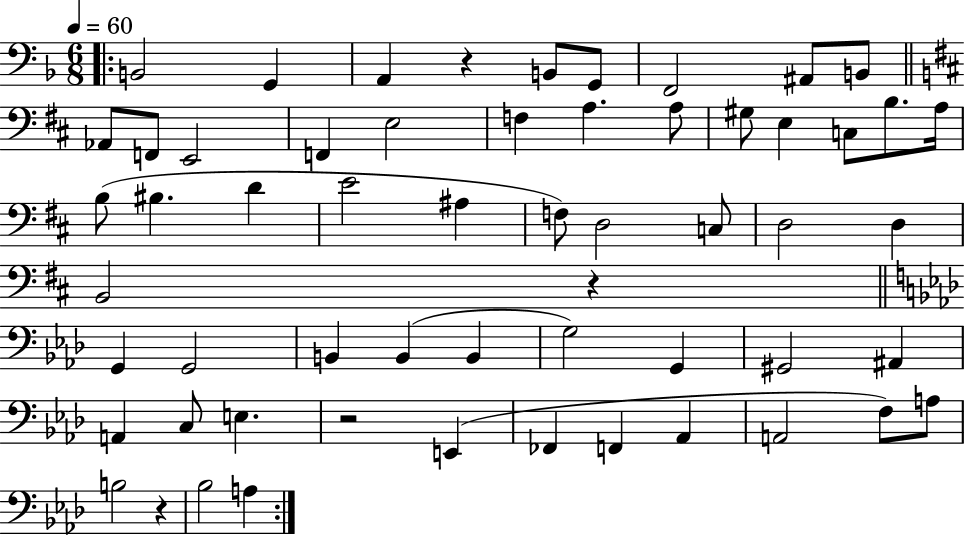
B2/h G2/q A2/q R/q B2/e G2/e F2/h A#2/e B2/e Ab2/e F2/e E2/h F2/q E3/h F3/q A3/q. A3/e G#3/e E3/q C3/e B3/e. A3/s B3/e B#3/q. D4/q E4/h A#3/q F3/e D3/h C3/e D3/h D3/q B2/h R/q G2/q G2/h B2/q B2/q B2/q G3/h G2/q G#2/h A#2/q A2/q C3/e E3/q. R/h E2/q Fb2/q F2/q Ab2/q A2/h F3/e A3/e B3/h R/q Bb3/h A3/q